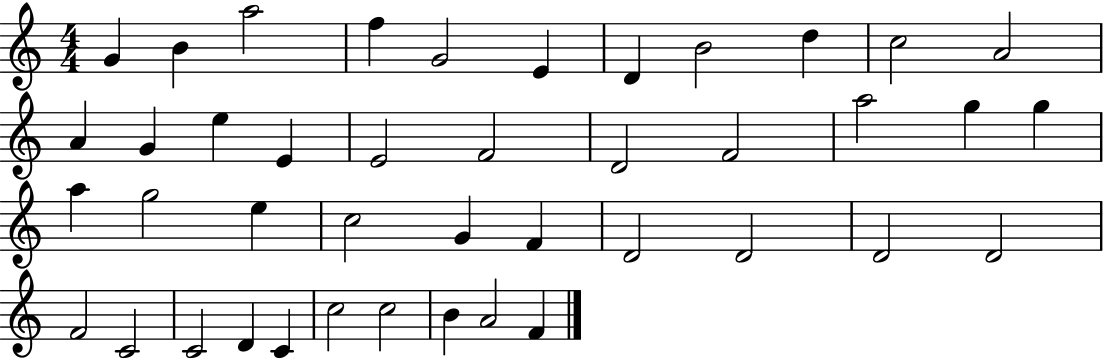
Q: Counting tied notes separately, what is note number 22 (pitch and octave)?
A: G5